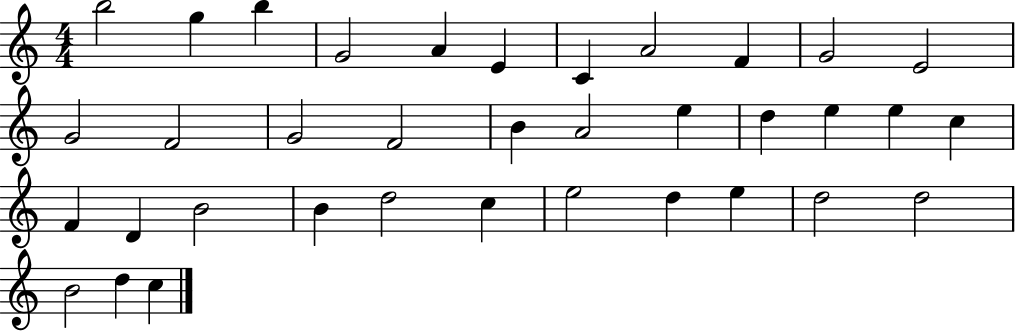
{
  \clef treble
  \numericTimeSignature
  \time 4/4
  \key c \major
  b''2 g''4 b''4 | g'2 a'4 e'4 | c'4 a'2 f'4 | g'2 e'2 | \break g'2 f'2 | g'2 f'2 | b'4 a'2 e''4 | d''4 e''4 e''4 c''4 | \break f'4 d'4 b'2 | b'4 d''2 c''4 | e''2 d''4 e''4 | d''2 d''2 | \break b'2 d''4 c''4 | \bar "|."
}